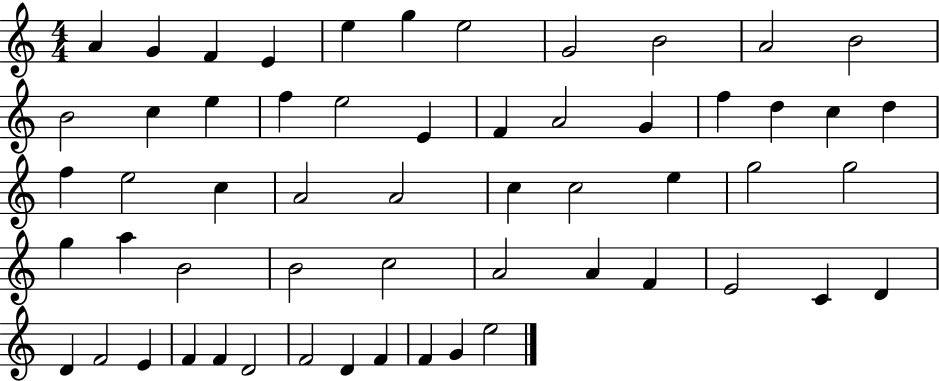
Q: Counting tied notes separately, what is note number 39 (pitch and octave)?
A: C5